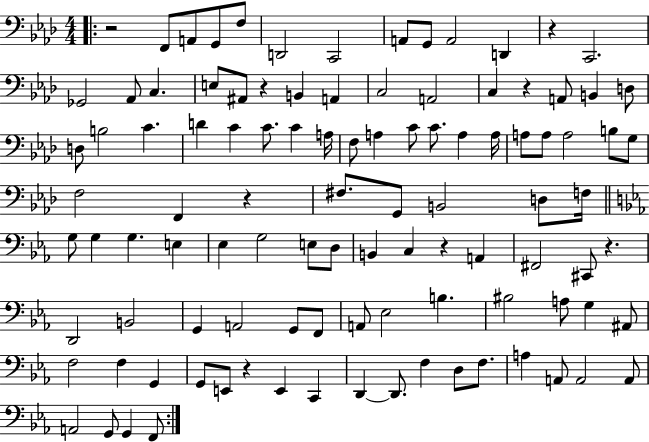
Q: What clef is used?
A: bass